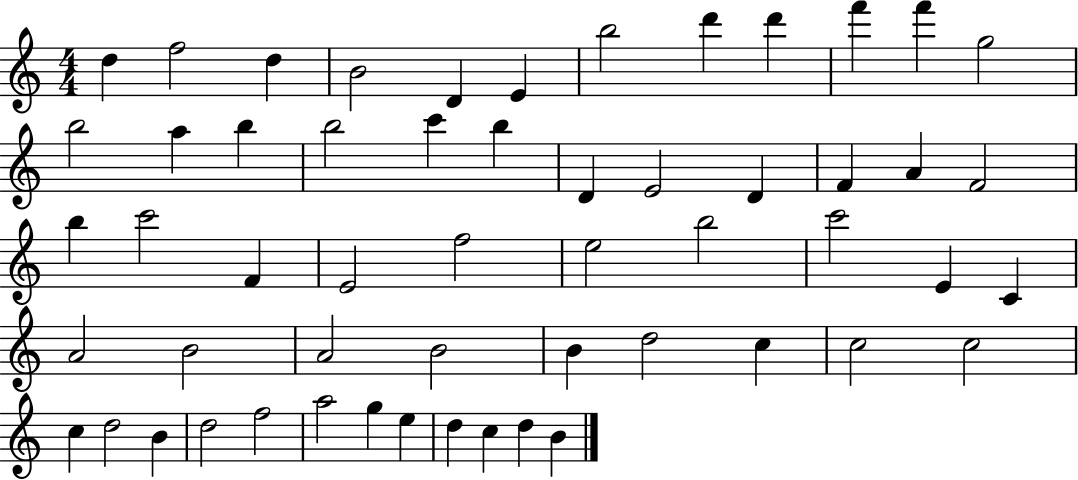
{
  \clef treble
  \numericTimeSignature
  \time 4/4
  \key c \major
  d''4 f''2 d''4 | b'2 d'4 e'4 | b''2 d'''4 d'''4 | f'''4 f'''4 g''2 | \break b''2 a''4 b''4 | b''2 c'''4 b''4 | d'4 e'2 d'4 | f'4 a'4 f'2 | \break b''4 c'''2 f'4 | e'2 f''2 | e''2 b''2 | c'''2 e'4 c'4 | \break a'2 b'2 | a'2 b'2 | b'4 d''2 c''4 | c''2 c''2 | \break c''4 d''2 b'4 | d''2 f''2 | a''2 g''4 e''4 | d''4 c''4 d''4 b'4 | \break \bar "|."
}